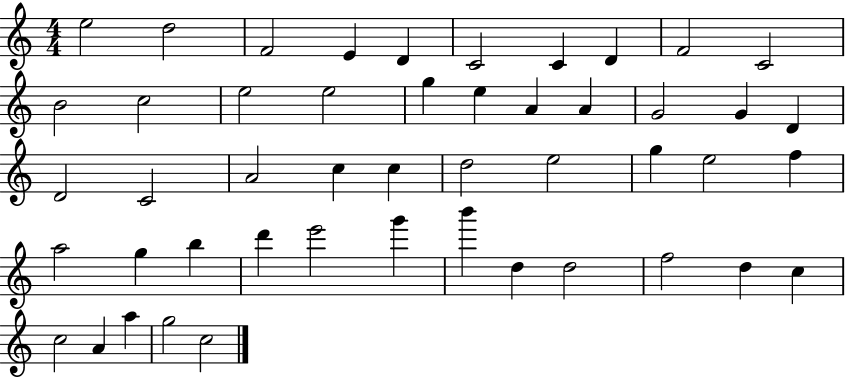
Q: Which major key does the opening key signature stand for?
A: C major